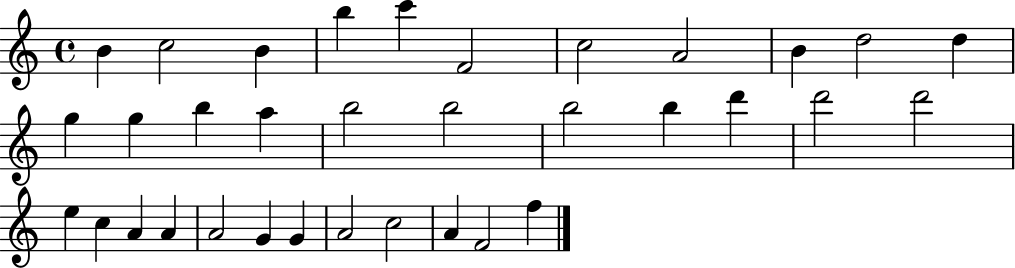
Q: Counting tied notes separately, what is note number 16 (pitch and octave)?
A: B5